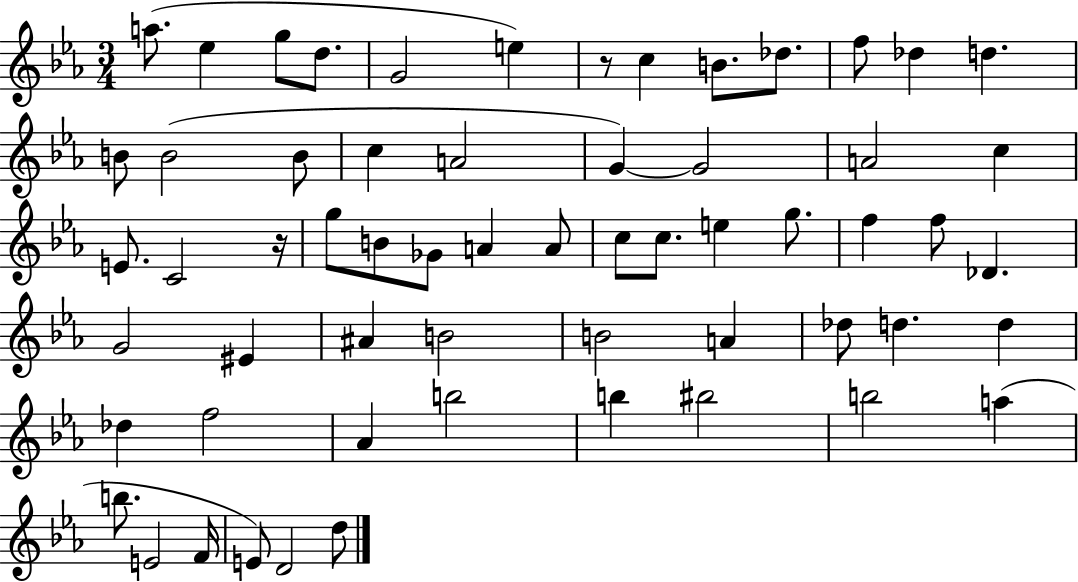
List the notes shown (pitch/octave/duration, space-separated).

A5/e. Eb5/q G5/e D5/e. G4/h E5/q R/e C5/q B4/e. Db5/e. F5/e Db5/q D5/q. B4/e B4/h B4/e C5/q A4/h G4/q G4/h A4/h C5/q E4/e. C4/h R/s G5/e B4/e Gb4/e A4/q A4/e C5/e C5/e. E5/q G5/e. F5/q F5/e Db4/q. G4/h E#4/q A#4/q B4/h B4/h A4/q Db5/e D5/q. D5/q Db5/q F5/h Ab4/q B5/h B5/q B#5/h B5/h A5/q B5/e. E4/h F4/s E4/e D4/h D5/e